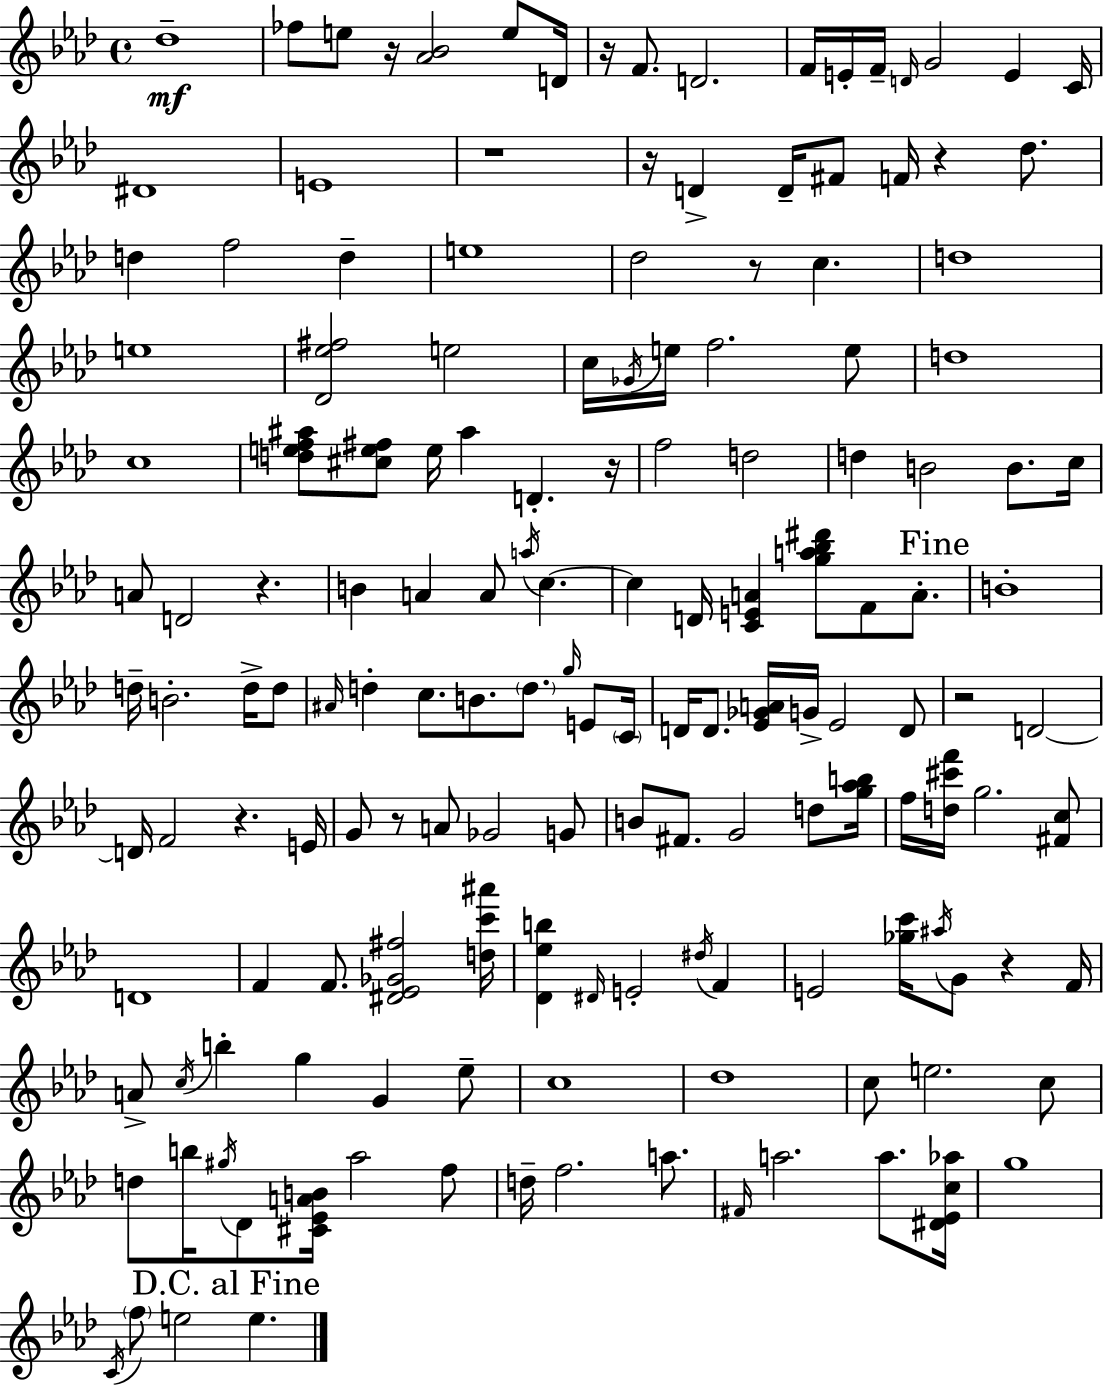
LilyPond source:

{
  \clef treble
  \time 4/4
  \defaultTimeSignature
  \key aes \major
  des''1--\mf | fes''8 e''8 r16 <aes' bes'>2 e''8 d'16 | r16 f'8. d'2. | f'16 e'16-. f'16-- \grace { d'16 } g'2 e'4 c'16 | \break dis'1 | e'1 | r1 | r16 d'4-> d'16-- fis'8 f'16 r4 des''8. | \break d''4 f''2 d''4-- | e''1 | des''2 r8 c''4. | d''1 | \break e''1 | <des' ees'' fis''>2 e''2 | c''16 \acciaccatura { ges'16 } e''16 f''2. e''8 | d''1 | \break c''1 | <d'' e'' f'' ais''>8 <cis'' e'' fis''>8 e''16 ais''4 d'4.-. r16 | f''2 d''2 | d''4 b'2 b'8. c''16 | \break a'8 d'2 r4. | b'4 a'4 a'8 \acciaccatura { a''16 } c''4.~ | c''4 d'16 <c' e' a'>4 <g'' a'' bes'' dis'''>8 f'8 a'8.-. | \once \override Score.RehearsalMark.break-visibility = #begin-of-line-invisible \once \override Score.RehearsalMark.self-alignment-X = #RIGHT \mark "Fine" b'1-. | \break d''16-- b'2.-. d''16-> d''8 | \grace { ais'16 } d''4-. c''8. b'8. \parenthesize d''8. \grace { g''16 } e'8 \parenthesize c'16 | d'16 d'8. <ees' ges' a'>16 g'16-> ees'2 d'8 | r2 d'2~ | \break d'16 f'2 r4. e'16 | g'8 r8 a'8 ges'2 g'8 | b'8 fis'8. g'2 d''8 <g'' aes'' b''>16 | f''16 <d'' cis''' f'''>16 g''2. <fis' c''>8 | \break d'1 | f'4 f'8. <dis' ees' ges' fis''>2 <d'' c''' ais'''>16 | <des' ees'' b''>4 \grace { dis'16 } e'2-. \acciaccatura { dis''16 } f'4 | e'2 <ges'' c'''>16 \acciaccatura { ais''16 } g'8 r4 f'16 | \break a'8-> \acciaccatura { c''16 } b''4-. g''4 g'4 ees''8-- | c''1 | des''1 | c''8 e''2. c''8 | \break d''8 b''16 \acciaccatura { gis''16 } des'8 <cis' ees' a' b'>16 aes''2 f''8 | d''16-- f''2. a''8. | \grace { fis'16 } a''2. a''8. <dis' ees' c'' aes''>16 | g''1 | \break \acciaccatura { c'16 } \parenthesize f''8 e''2 e''4. | \once \override Score.RehearsalMark.break-visibility = #begin-of-line-invisible \once \override Score.RehearsalMark.self-alignment-X = #RIGHT \mark "D.C. al Fine" \bar "|."
}